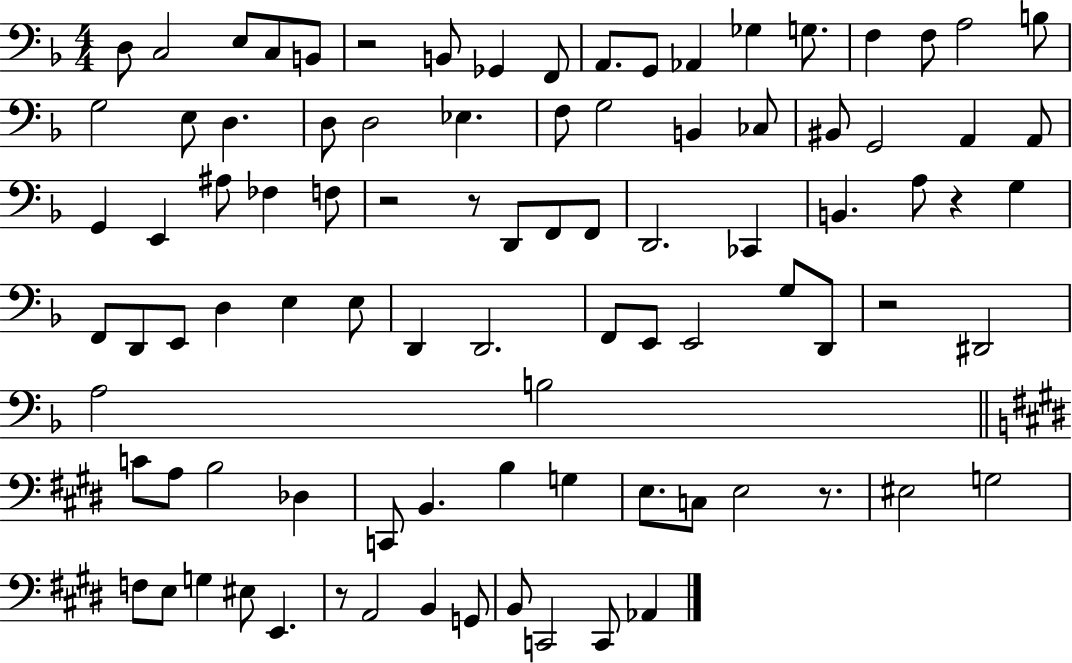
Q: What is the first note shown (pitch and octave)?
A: D3